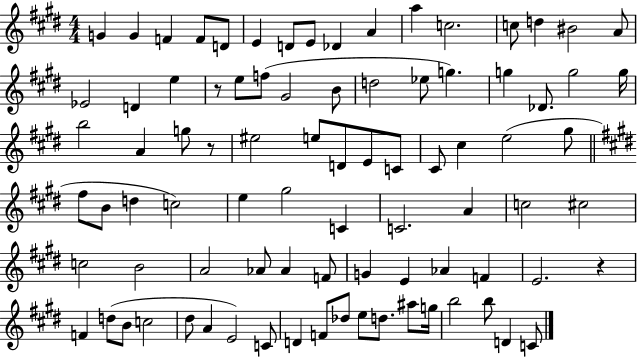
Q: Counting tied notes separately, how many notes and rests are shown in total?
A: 86